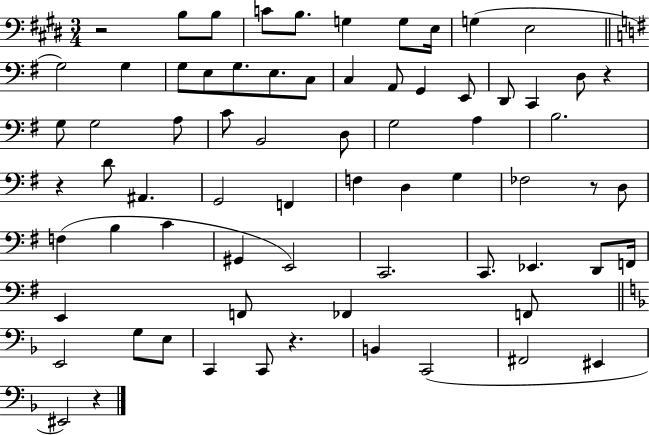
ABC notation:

X:1
T:
M:3/4
L:1/8
K:E clef=bass
z4 B, B, | =C B,3/2 =G,2 =G, E,/2 | (=G,2 E,4 ||
K:G clef=bass
G,4) G,2 | G, E, G,3/2 E,3/2 C, | C,2 A,, G,,2 E,, | D,, C,,2 D, z2 |
G, G,4 A, | C B,,4 D, | G,4 A,2 | B,6 |
z2 D ^A,,3 | G,,4 =F,,2 | =F,2 D,2 G,2 | _F,4 z D, |
(=F,2 B,2 C2 | ^G,,2 E,,4) | C,,6 | C,,3/2 _E,,3 D,, =F,,/2 |
E,,2 =F,, _F,,2 =F,, ||
K:F clef=bass
E,,4 G, E, | C,,2 C,, z3 | =B,,2 (C,,4 | ^F,,4 ^E,,2 |
^E,,4) z2 |]